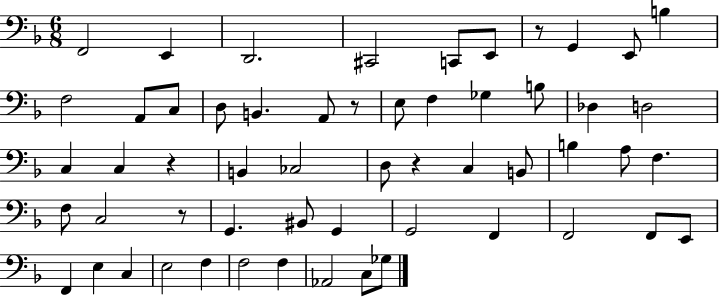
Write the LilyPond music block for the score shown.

{
  \clef bass
  \numericTimeSignature
  \time 6/8
  \key f \major
  f,2 e,4 | d,2. | cis,2 c,8 e,8 | r8 g,4 e,8 b4 | \break f2 a,8 c8 | d8 b,4. a,8 r8 | e8 f4 ges4 b8 | des4 d2 | \break c4 c4 r4 | b,4 ces2 | d8 r4 c4 b,8 | b4 a8 f4. | \break f8 c2 r8 | g,4. bis,8 g,4 | g,2 f,4 | f,2 f,8 e,8 | \break f,4 e4 c4 | e2 f4 | f2 f4 | aes,2 c8 ges8 | \break \bar "|."
}